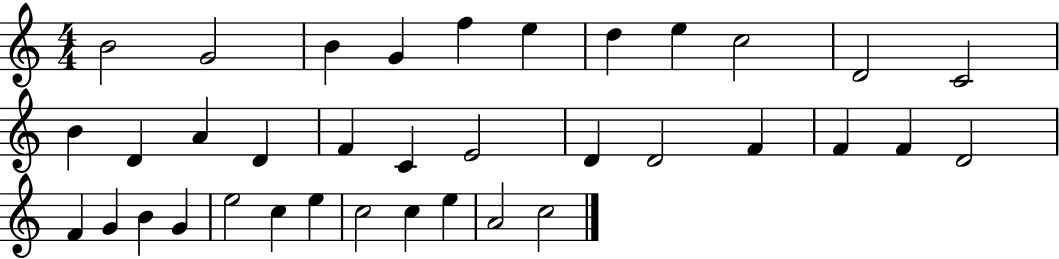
B4/h G4/h B4/q G4/q F5/q E5/q D5/q E5/q C5/h D4/h C4/h B4/q D4/q A4/q D4/q F4/q C4/q E4/h D4/q D4/h F4/q F4/q F4/q D4/h F4/q G4/q B4/q G4/q E5/h C5/q E5/q C5/h C5/q E5/q A4/h C5/h